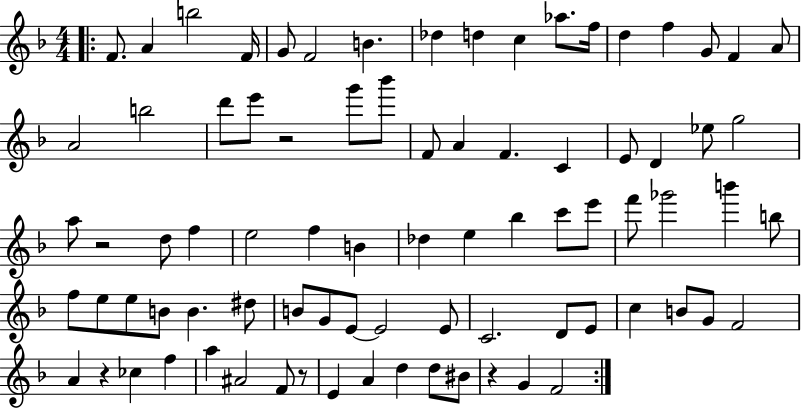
X:1
T:
M:4/4
L:1/8
K:F
|: F3/2 A2 =b4 F/2 | G F4 =B3 | _d2 =d2 c2 _a3/2 f/2 | d2 f2 G F2 A |
A4 =b4 | d' e' z4 g' b' | F A2 F3 C2 | E D2 _e g4 |
a z4 d f2 | e4 f2 =B2 | _d2 e2 b2 c' e' | f' _g'4 =b'2 =b |
f e e =B =B3 ^d | =B G E- E4 E | C6 D E | c2 =B G F4 |
A2 z2 _c2 f2 | a2 ^A4 F z | E2 A2 d2 d ^B | z2 G2 F4 :|